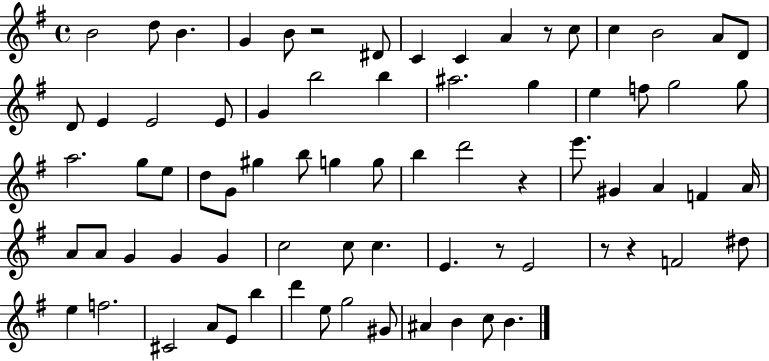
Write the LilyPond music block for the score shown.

{
  \clef treble
  \time 4/4
  \defaultTimeSignature
  \key g \major
  b'2 d''8 b'4. | g'4 b'8 r2 dis'8 | c'4 c'4 a'4 r8 c''8 | c''4 b'2 a'8 d'8 | \break d'8 e'4 e'2 e'8 | g'4 b''2 b''4 | ais''2. g''4 | e''4 f''8 g''2 g''8 | \break a''2. g''8 e''8 | d''8 g'8 gis''4 b''8 g''4 g''8 | b''4 d'''2 r4 | e'''8. gis'4 a'4 f'4 a'16 | \break a'8 a'8 g'4 g'4 g'4 | c''2 c''8 c''4. | e'4. r8 e'2 | r8 r4 f'2 dis''8 | \break e''4 f''2. | cis'2 a'8 e'8 b''4 | d'''4 e''8 g''2 gis'8 | ais'4 b'4 c''8 b'4. | \break \bar "|."
}